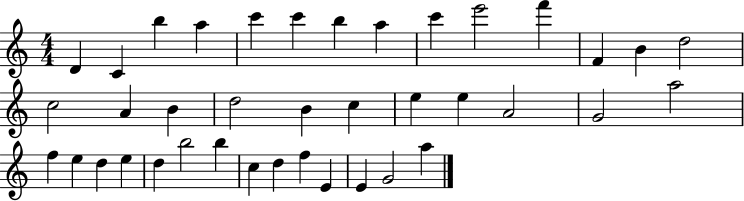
D4/q C4/q B5/q A5/q C6/q C6/q B5/q A5/q C6/q E6/h F6/q F4/q B4/q D5/h C5/h A4/q B4/q D5/h B4/q C5/q E5/q E5/q A4/h G4/h A5/h F5/q E5/q D5/q E5/q D5/q B5/h B5/q C5/q D5/q F5/q E4/q E4/q G4/h A5/q